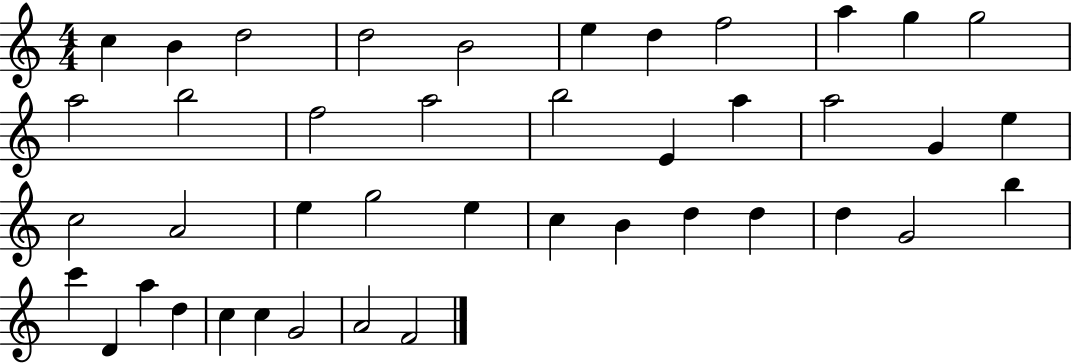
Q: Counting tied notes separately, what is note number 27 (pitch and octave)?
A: C5